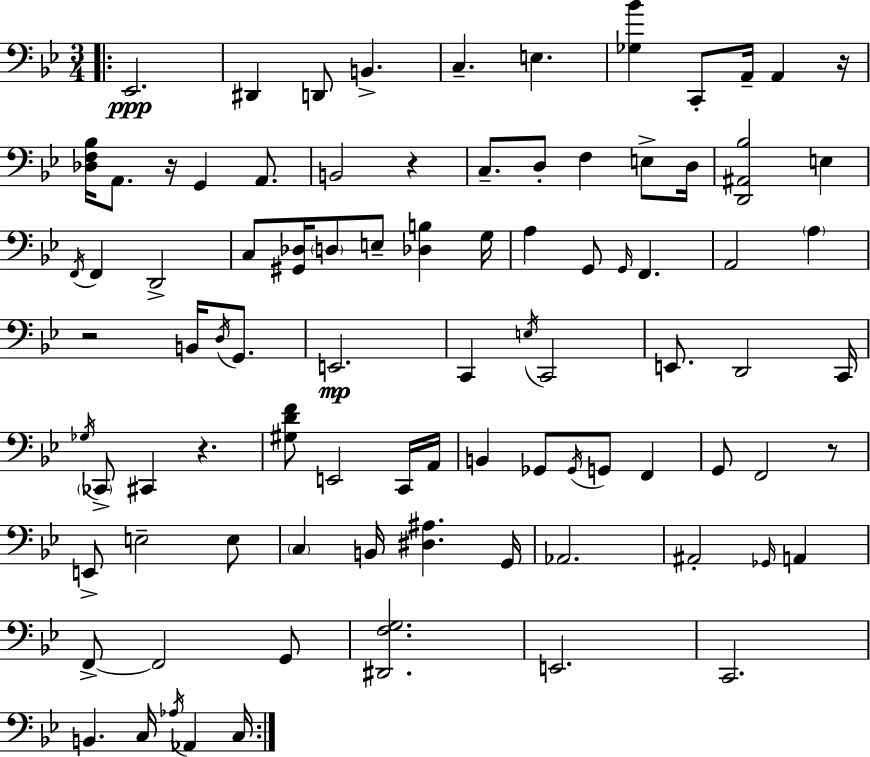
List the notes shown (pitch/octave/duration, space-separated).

Eb2/h. D#2/q D2/e B2/q. C3/q. E3/q. [Gb3,Bb4]/q C2/e A2/s A2/q R/s [Db3,F3,Bb3]/s A2/e. R/s G2/q A2/e. B2/h R/q C3/e. D3/e F3/q E3/e D3/s [D2,A#2,Bb3]/h E3/q {F2/s} F2/q D2/h C3/e [G#2,Db3]/s D3/e E3/e [Db3,B3]/q G3/s A3/q G2/e {G2/s} F2/q. A2/h A3/q R/h B2/s {D3/s} G2/e. E2/h. C2/q {E3/s} C2/h E2/e. D2/h C2/s {Gb3/s} Cb2/e C#2/q R/q. [G#3,D4,F4]/e E2/h C2/s A2/s B2/q Gb2/e {Gb2/s} G2/e F2/q G2/e F2/h R/e E2/e E3/h E3/e C3/q B2/s [D#3,A#3]/q. G2/s Ab2/h. A#2/h {Gb2/s} A2/q F2/e F2/h G2/e [D#2,F3,G3]/h. E2/h. C2/h. B2/q. C3/s {Ab3/s} Ab2/q C3/s